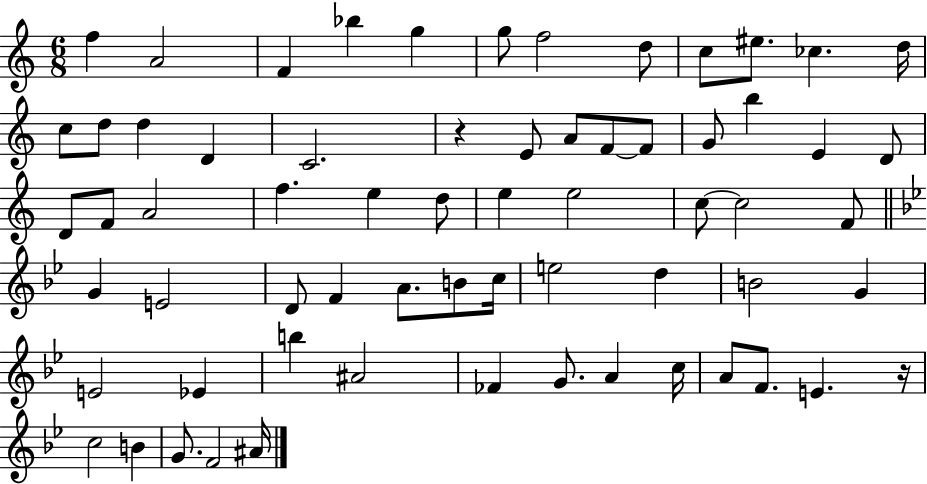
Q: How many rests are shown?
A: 2